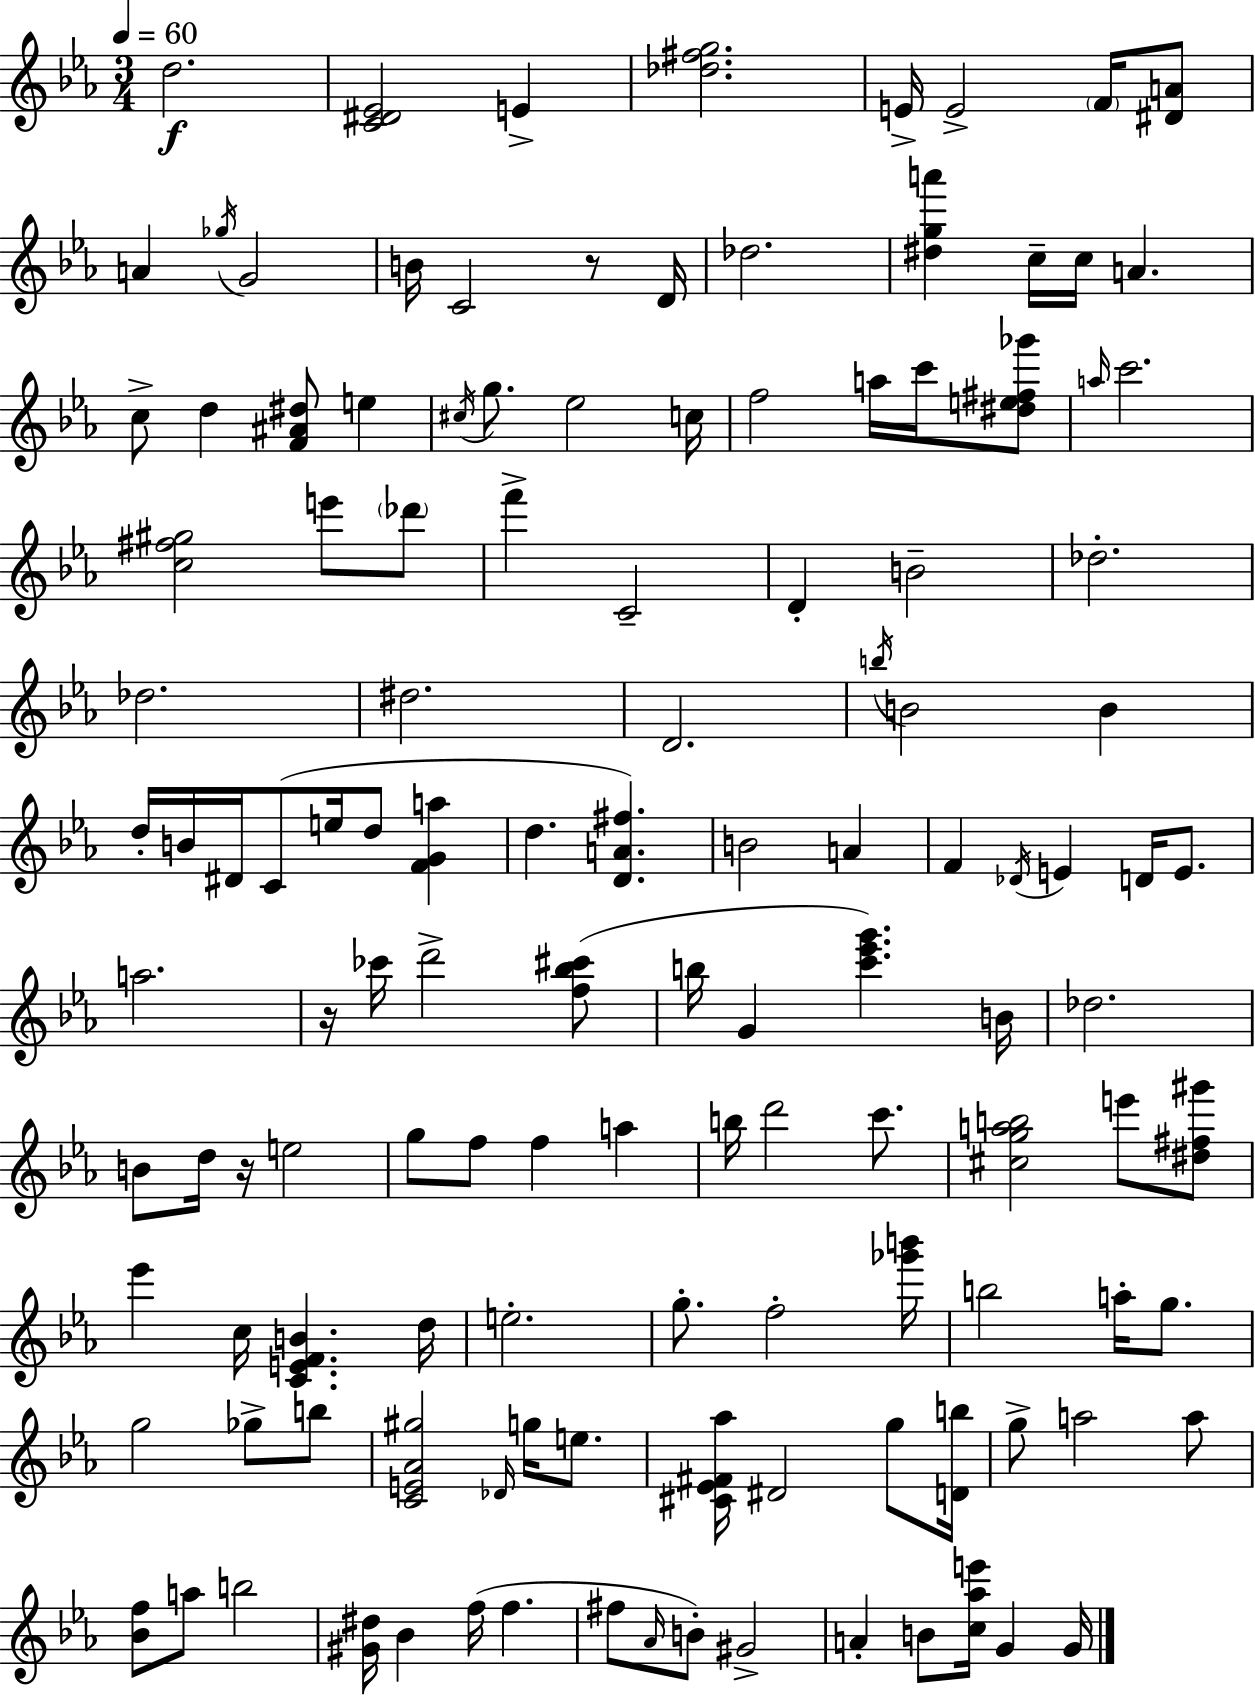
D5/h. [C4,D#4,Eb4]/h E4/q [Db5,F#5,G5]/h. E4/s E4/h F4/s [D#4,A4]/e A4/q {Gb5/s} G4/h B4/s C4/h R/e D4/s Db5/h. [D#5,G5,A6]/q C5/s C5/s A4/q. C5/e D5/q [F4,A#4,D#5]/e E5/q {C#5/s} G5/e. Eb5/h C5/s F5/h A5/s C6/s [D#5,E5,F#5,Gb6]/e {A5/s} C6/h. [C5,F#5,G#5]/h E6/e Db6/e F6/q C4/h D4/q B4/h Db5/h. Db5/h. D#5/h. D4/h. {B5/s} B4/h B4/q D5/s B4/s D#4/s C4/e E5/s D5/e [F4,G4,A5]/q D5/q. [D4,A4,F#5]/q. B4/h A4/q F4/q {Db4/s} E4/q D4/s E4/e. A5/h. R/s Cb6/s D6/h [F5,Bb5,C#6]/e B5/s G4/q [C6,Eb6,G6]/q. B4/s Db5/h. B4/e D5/s R/s E5/h G5/e F5/e F5/q A5/q B5/s D6/h C6/e. [C#5,G5,A5,B5]/h E6/e [D#5,F#5,G#6]/e Eb6/q C5/s [C4,E4,F4,B4]/q. D5/s E5/h. G5/e. F5/h [Gb6,B6]/s B5/h A5/s G5/e. G5/h Gb5/e B5/e [C4,E4,Ab4,G#5]/h {Db4/s} G5/s E5/e. [C#4,Eb4,F#4,Ab5]/s D#4/h G5/e [D4,B5]/s G5/e A5/h A5/e [Bb4,F5]/e A5/e B5/h [G#4,D#5]/s Bb4/q F5/s F5/q. F#5/e {Ab4/s} B4/e G#4/h A4/q B4/e [C5,Ab5,E6]/s G4/q G4/s